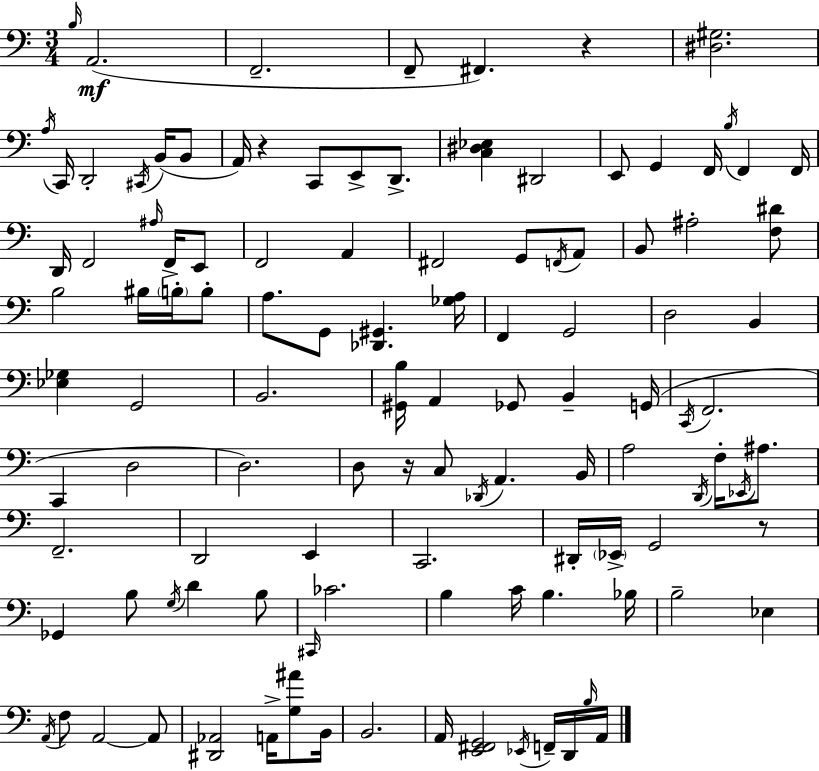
{B3/s} A2/h. F2/h. F2/e F#2/q. R/q [D#3,G#3]/h. {A3/s} C2/s D2/h {C#2/s} B2/s B2/e A2/s R/q C2/e E2/e D2/e. [C3,D#3,Eb3]/q D#2/h E2/e G2/q F2/s {B3/s} F2/q F2/s D2/s F2/h {A#3/s} F2/s E2/e F2/h A2/q F#2/h G2/e {F2/s} A2/e B2/e A#3/h [F3,D#4]/e B3/h B#3/s B3/s B3/e A3/e. G2/e [Db2,G#2]/q. [Gb3,A3]/s F2/q G2/h D3/h B2/q [Eb3,Gb3]/q G2/h B2/h. [G#2,B3]/s A2/q Gb2/e B2/q G2/s {C2/s} F2/h. C2/q D3/h D3/h. D3/e R/s C3/e {Db2/s} A2/q. B2/s A3/h {D2/s} F3/s {Eb2/s} A#3/e. F2/h. D2/h E2/q C2/h. D#2/s Eb2/s G2/h R/e Gb2/q B3/e {G3/s} D4/q B3/e {C#2/s} Cb4/h. B3/q C4/s B3/q. Bb3/s B3/h Eb3/q {A2/s} F3/e A2/h A2/e [D#2,Ab2]/h A2/s [G3,A#4]/e B2/s B2/h. A2/s [E2,F#2,G2]/h {Eb2/s} F2/s D2/s {B3/s} A2/s